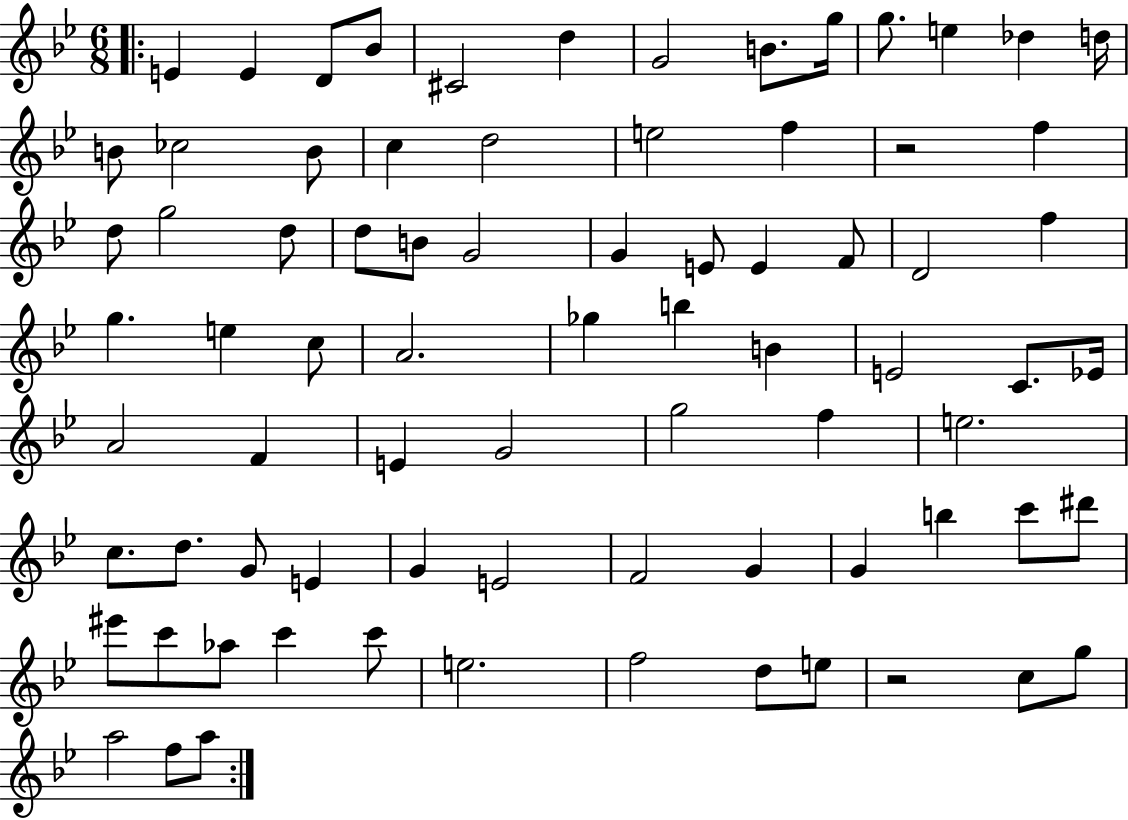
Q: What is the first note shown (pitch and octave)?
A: E4